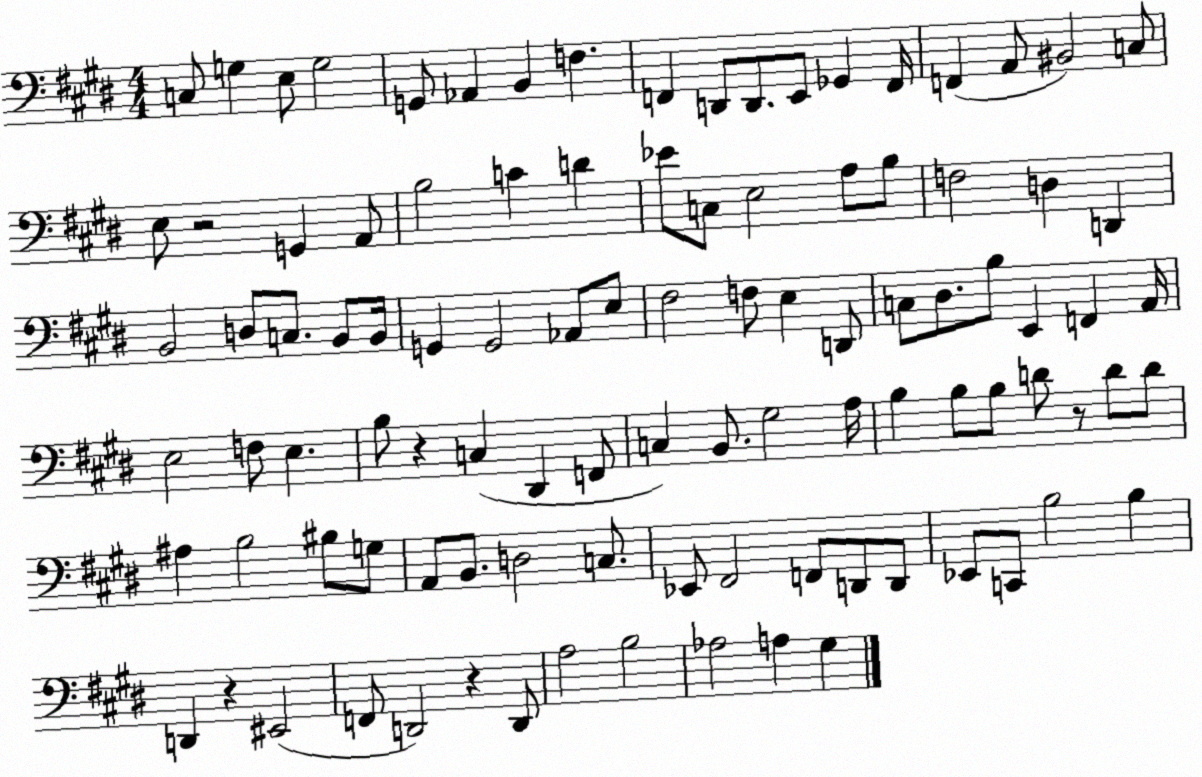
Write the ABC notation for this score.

X:1
T:
M:4/4
L:1/8
K:E clef=bass
=C, =G,2 E, =G,4 | =G,, _A,,2 B,,2 =F,3 | =F,,2 =D,, =D,,3/2 E,, _G,,2 =F,,/2 | (=F,,2 A,, ^B,,4) =C, |
E, z4 =G,,2 A,, | B,4 =C2 =D2 | _E =C, =E,4 A, B, | =F,4 =D,2 =D,,2 |
B,,4 =D, =C,3/2 B,, B,,/2 | =G,,2 =G,,4 _A,, E, | F,4 =F, E,2 =D,, | =C, D,3/2 B, E,,2 =F,,2 A,,/2 |
E,4 =F, E,3 | B, z2 (=C,2 D,,2 =F,, | =C,2) B,,3/2 G,4 A,/2 | B,2 B, B, =D z =D =D |
^A,2 B,4 ^B, =G, | A,, B,,3/2 =D,4 =C,3/2 | _E,, F,,4 =F,, =D,, =D,, | _E,, =C,, B,4 B,2 |
=D,,2 z2 (^E,,4 | =F,, =D,,4) z2 =D,, | A,4 B,4 | _A,4 =A,2 G,2 |]